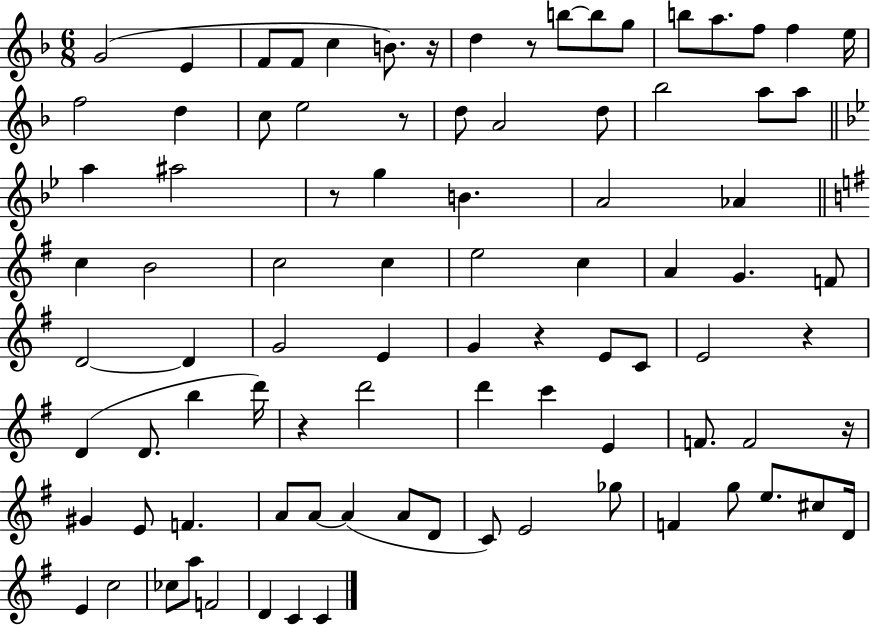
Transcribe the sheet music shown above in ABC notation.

X:1
T:
M:6/8
L:1/8
K:F
(G4 E2 | F F c2 =B3/2) z/2 | d2 z =b- =b g | =b a3/2 f f2 e/2 |
f4 d2 | c e4 z | d A4 d | b4 a a ||
K:Bb
a2 ^a4 | z g2 =B3 | A4 _A2 ||
K:G
c2 B4 | c4 c2 | e4 c2 | A2 G3 =F |
D4- D2 | G4 E2 | G2 z2 E C | E4 z2 |
(D2 D3/2 b2 d'/2) | z2 d'4 | d'2 c'2 E2 | =F3/2 =F4 z/2 |
^G2 E =F3 | A A- (A2 A D | C) E4 _g | =F2 g e3/2 ^c D/2 |
E2 c4 | _c a =F4 | D2 C2 C2 |]